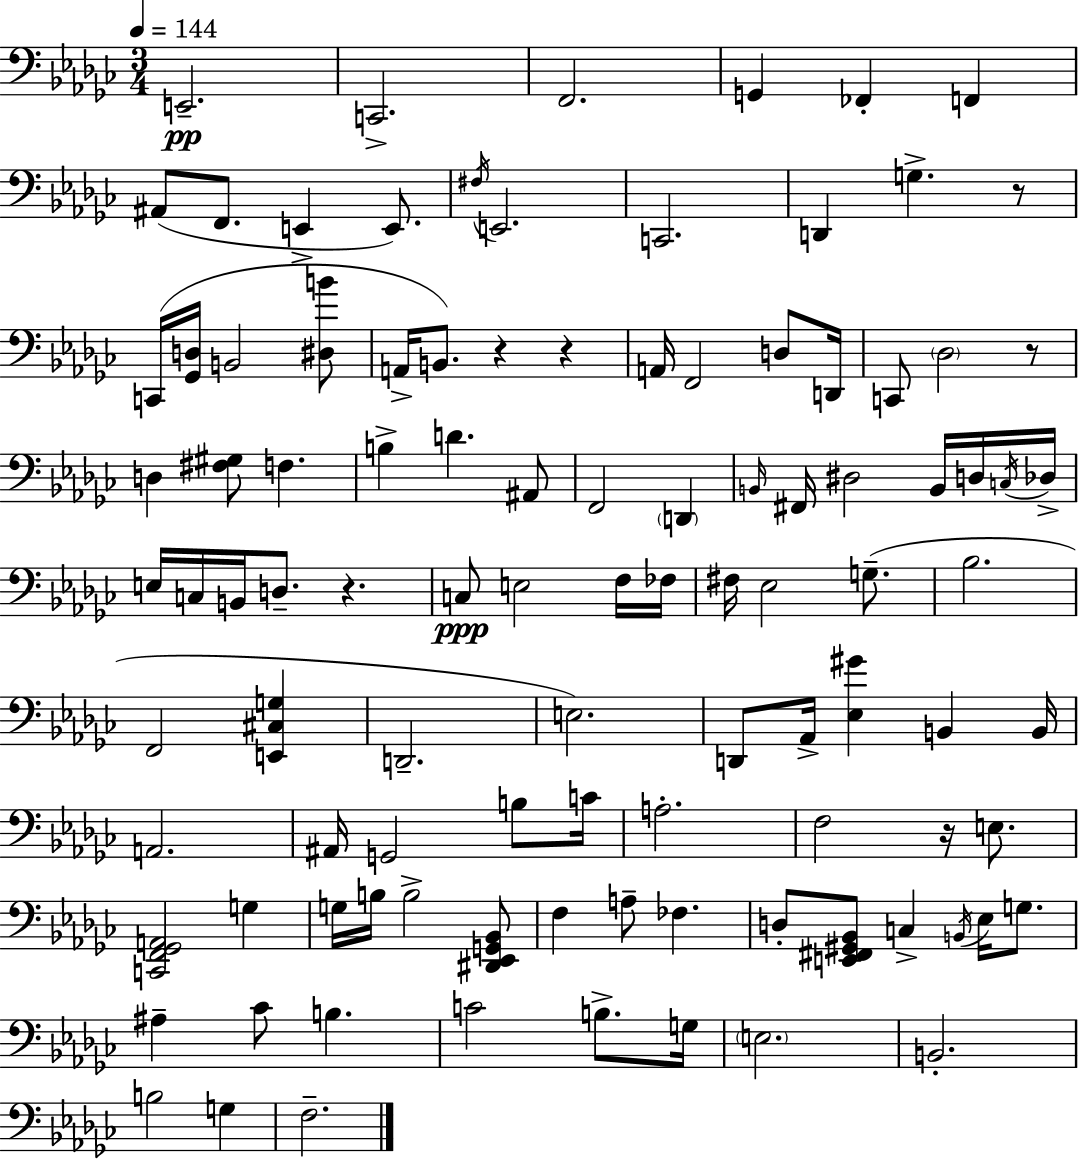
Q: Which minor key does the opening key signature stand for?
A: Eb minor